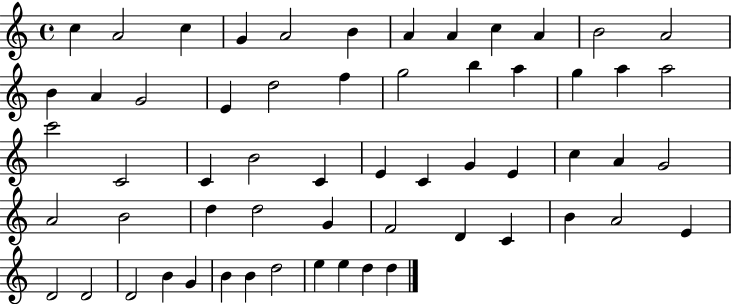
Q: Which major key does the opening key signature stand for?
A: C major